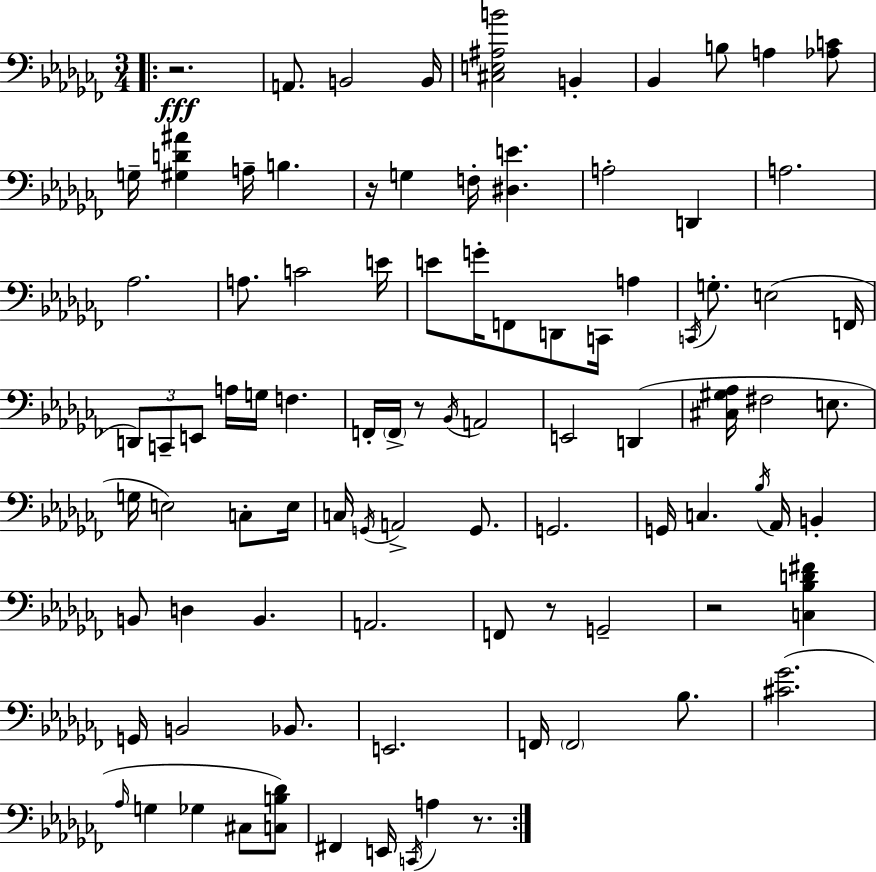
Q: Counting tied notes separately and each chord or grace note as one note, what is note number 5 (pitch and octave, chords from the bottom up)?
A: B2